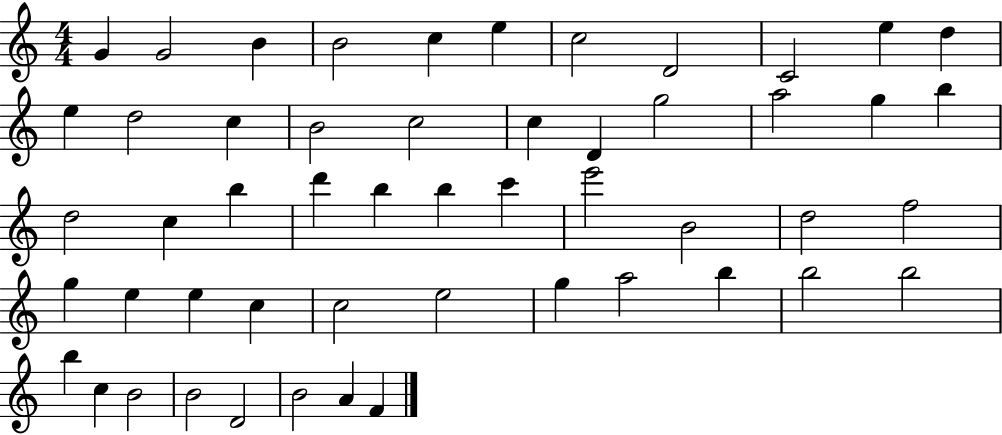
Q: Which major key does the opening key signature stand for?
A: C major